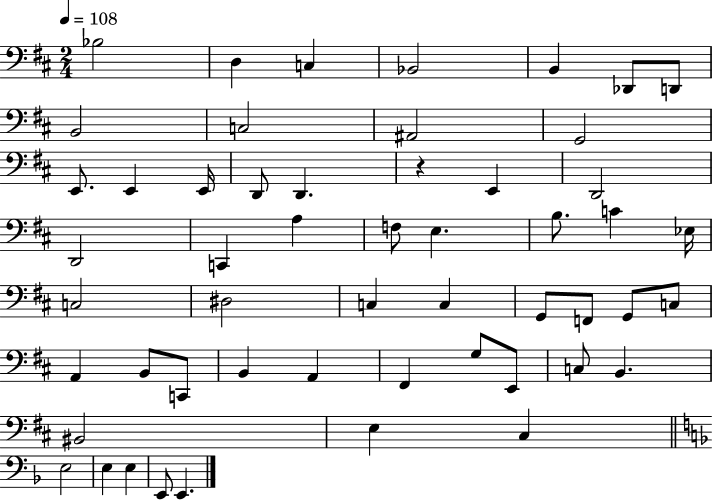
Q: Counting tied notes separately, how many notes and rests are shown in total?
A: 53